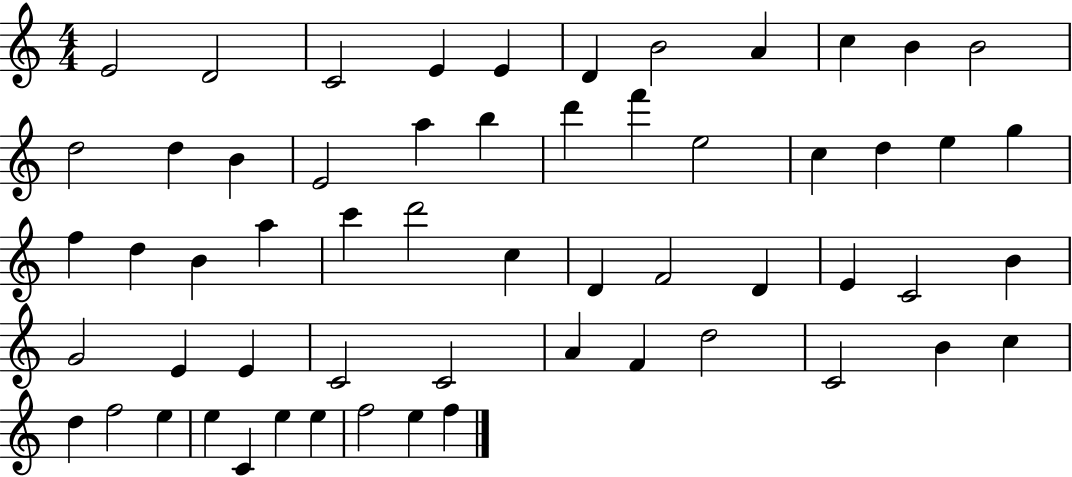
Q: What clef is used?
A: treble